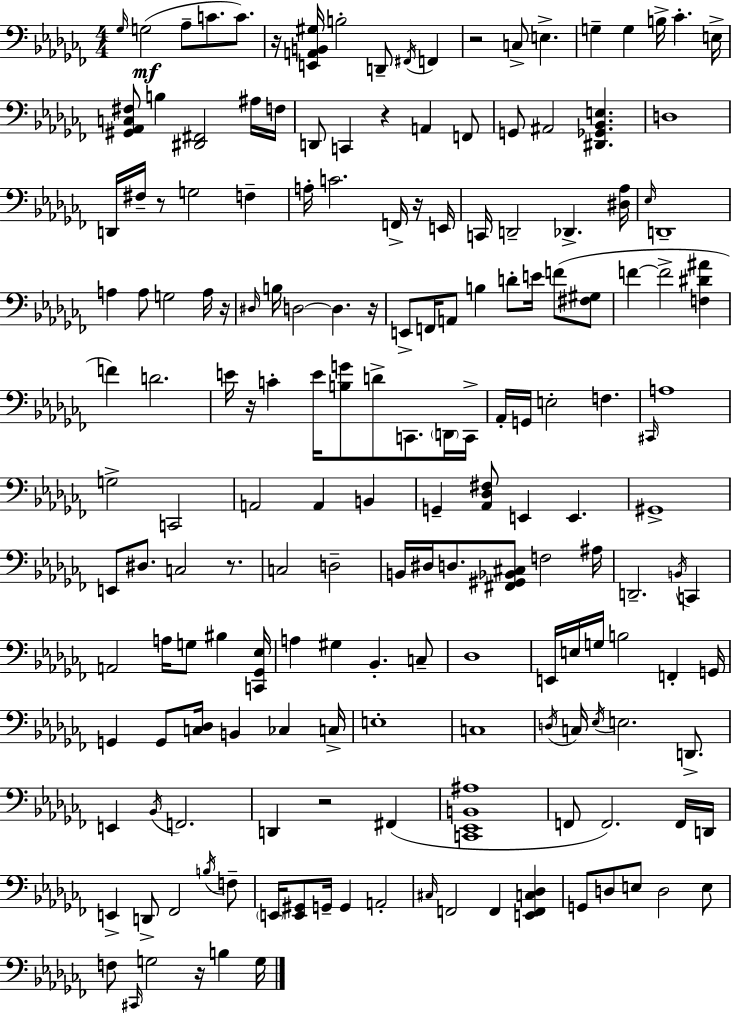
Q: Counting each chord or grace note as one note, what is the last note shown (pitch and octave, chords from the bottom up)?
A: G3